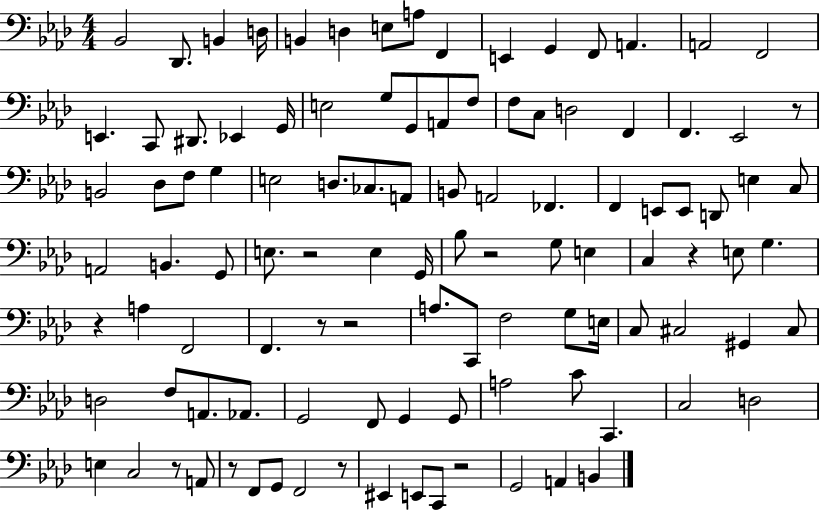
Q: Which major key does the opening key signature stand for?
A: Ab major